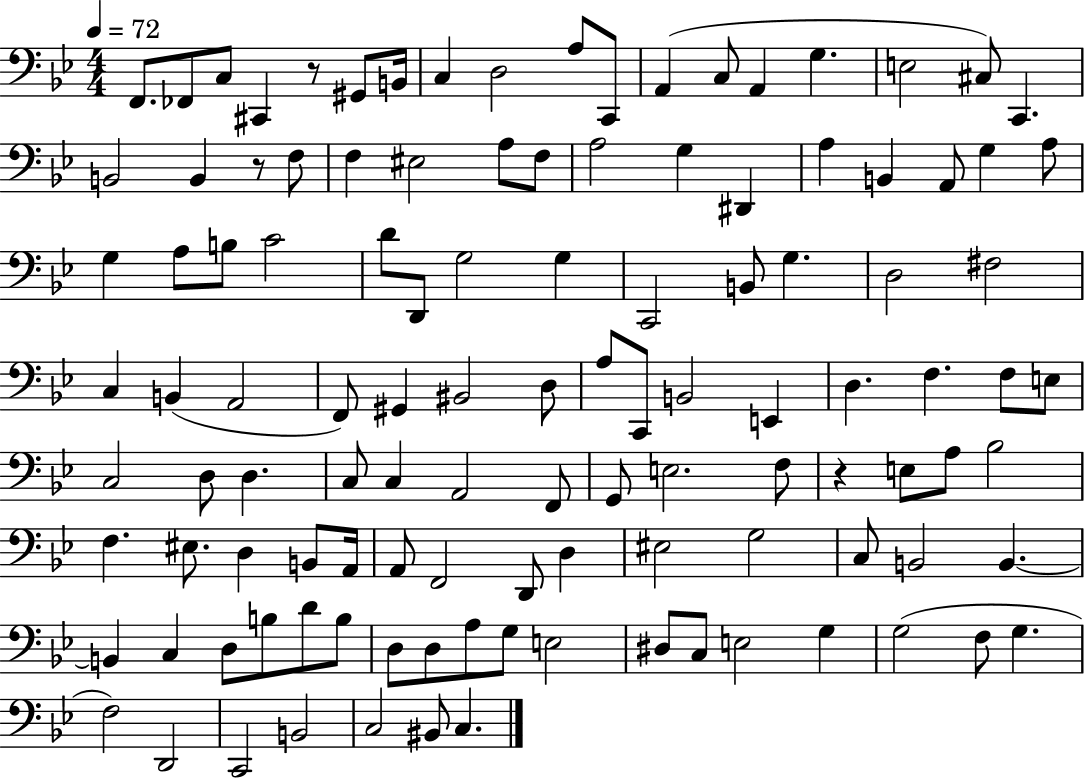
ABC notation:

X:1
T:
M:4/4
L:1/8
Q:1/4=72
K:Bb clef=bass
F,,3/2 _F,, C, ^C,,2 z ^G,, =B,,/2 | C,2 D,4 A, C,, | (A,,2 C, A,,2 G,3 | =E,4 ^C,) =C,,3 |
=B,,4 =B,,2 z F, | F,2 ^E,4 A, F, | A,4 G,2 ^D,,2 | A,2 =B,,2 A,, G,2 A, |
G,2 A, =B, C4 | D D,, G,4 G,2 | C,,4 =B,, G,3 | D,4 ^F,4 |
C,2 (=B,,2 A,,4 | F,,) ^G,,2 ^B,,4 D, | A, C,, =B,,4 =E,,2 | D,3 F,3 F, =E, |
C,4 D, D,3 | C, C,2 A,,4 F,, | G,, =E,6 F, | z2 =E, A, B,4 |
F,3 ^E,3/2 D,2 =B,, A,,/2 | A,, F,,4 D,, D,2 | ^E,4 G,4 | C, =B,,4 =B,,3- |
=B,,2 C,2 D, =B, D =B, | D, D, A, G, =E,4 | ^D, C, =E,4 G,2 | (G,4 F, G,3 |
F,4) D,,4 | C,,4 =B,,4 | C,4 ^B,, C,3 |]